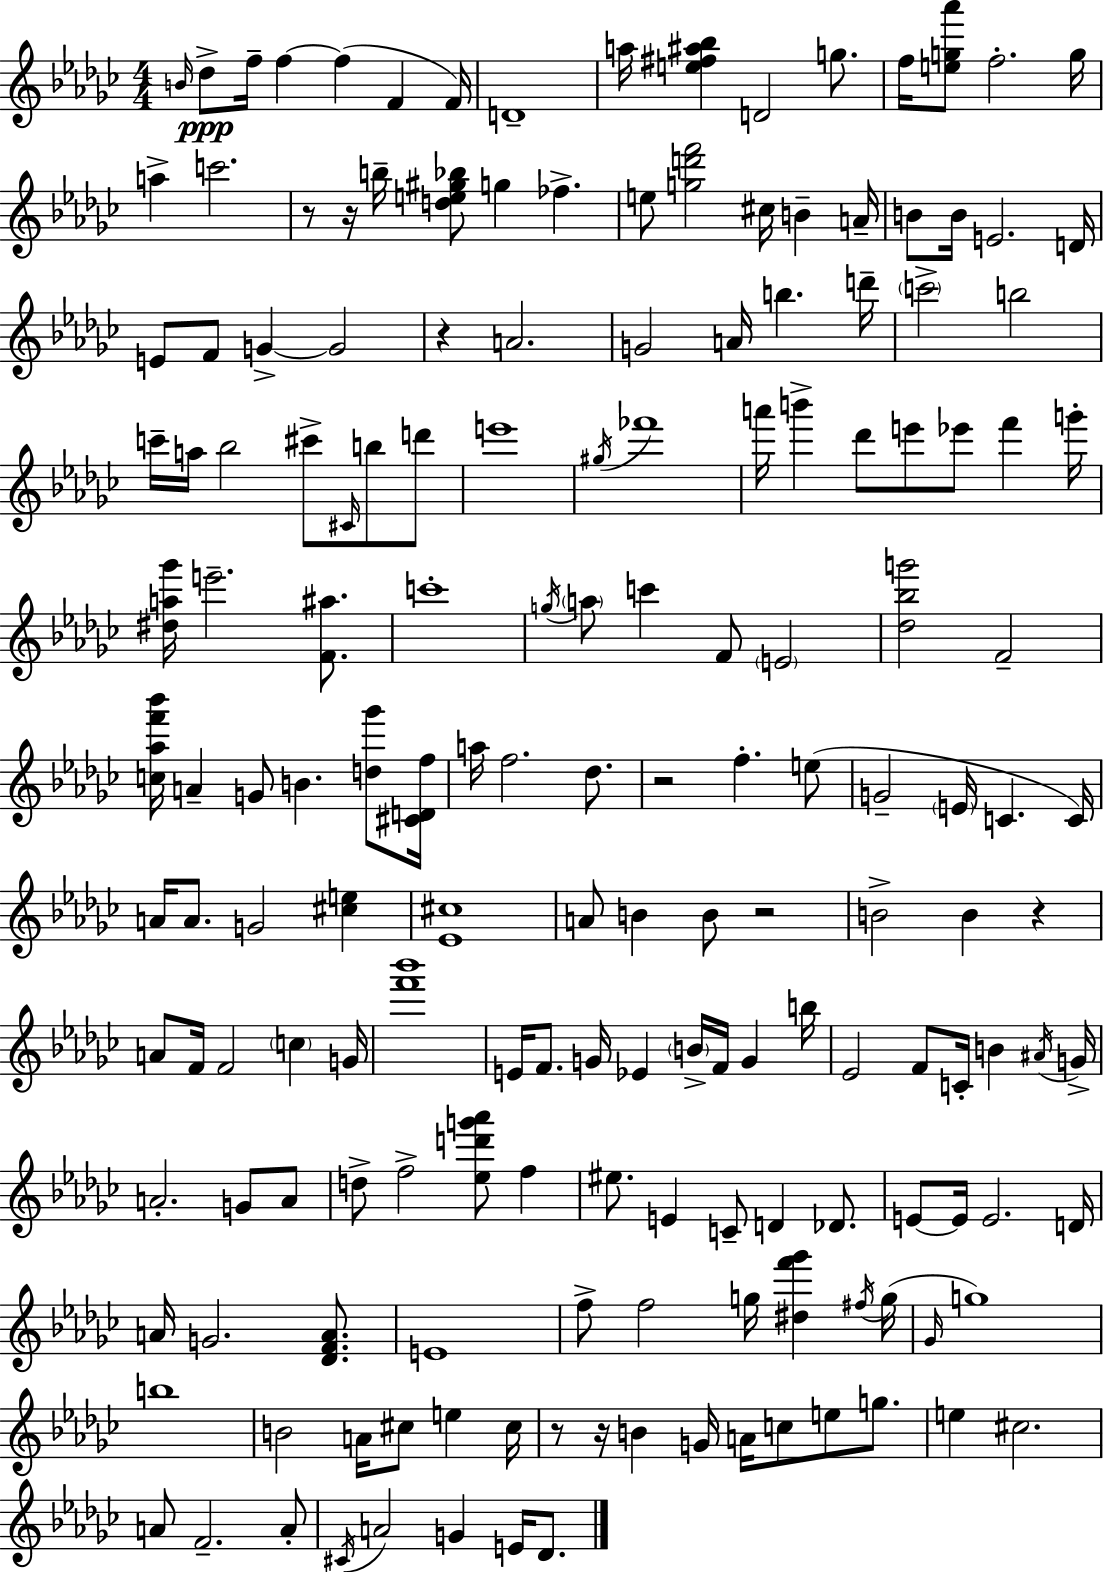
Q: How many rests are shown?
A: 8